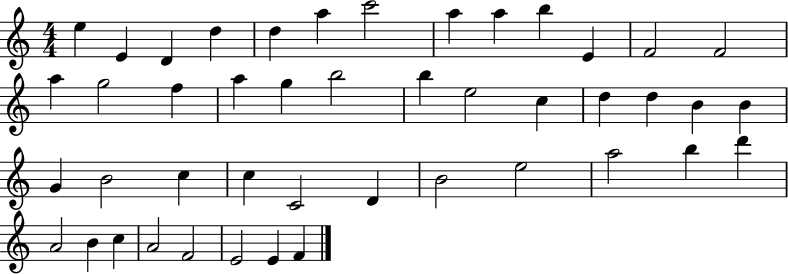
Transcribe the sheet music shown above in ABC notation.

X:1
T:
M:4/4
L:1/8
K:C
e2 E2 D2 d2 | d2 a2 c'4 | a2 a2 b2 E2 | F4 F4 |
a2 g4 f2 | a2 g2 b4 | b2 e4 c2 | d2 d2 B2 B2 |
G2 B4 c2 | c2 C4 D2 | B4 e4 | a4 b2 d'2 |
A4 B2 c2 | A4 F4 | E4 E2 F2 |]